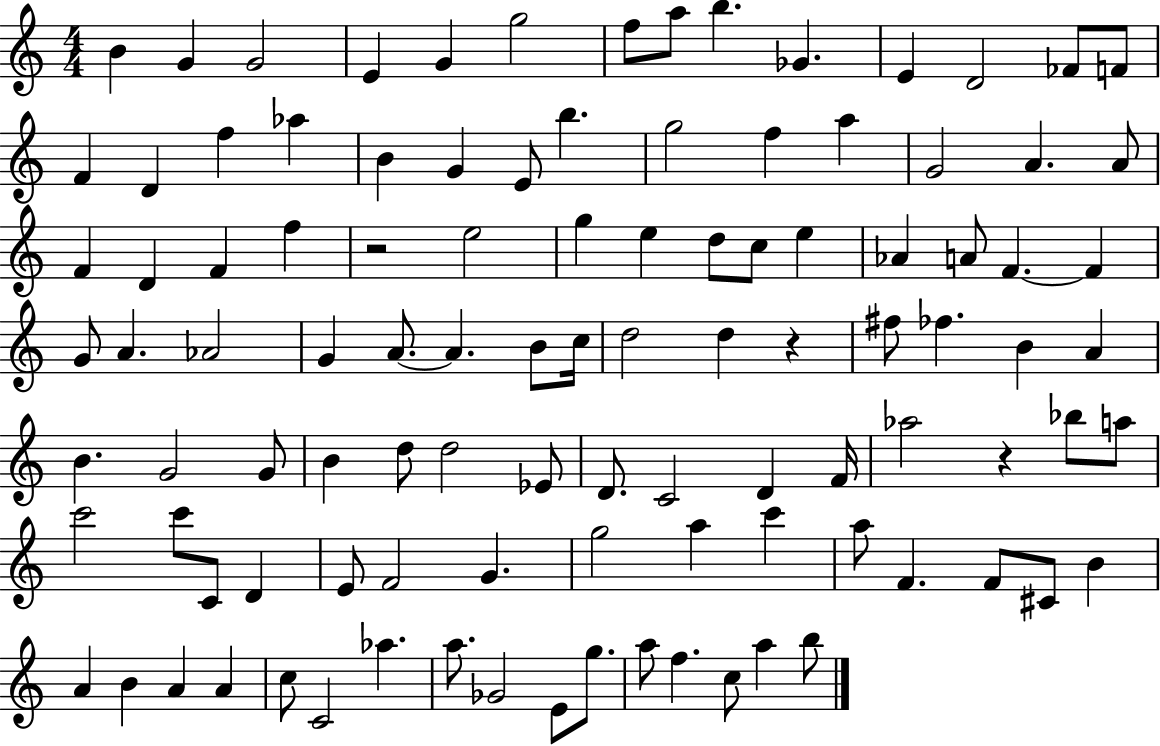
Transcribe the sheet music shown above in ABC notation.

X:1
T:
M:4/4
L:1/8
K:C
B2 G2 G4 | E2 G2 g4 | f a b3 _G3 | E2 D4 _F =F |
F2 D2 f2 _a2 | B2 G2 E b3 | g4 f2 a2 | G4 A3 A |
F2 D2 F2 f2 | z4 e4 | g2 e2 d c e2 | _A2 =A F3- F2 |
G A3 _A4 | G2 A3/2- A3 B c/2 | d4 d2 z2 | ^f _f3 B2 A2 |
B3 G4 G | B2 d d4 _E | D3/2 C4 D2 F/2 | _a4 z2 _b =a |
c'4 c' C D2 | E F4 G3 | g4 a2 c'2 | a F3 F ^C B2 |
A2 B2 A2 A2 | c C4 _a3 | a3/2 _G4 E =g3/2 | a f3 c a2 b |]